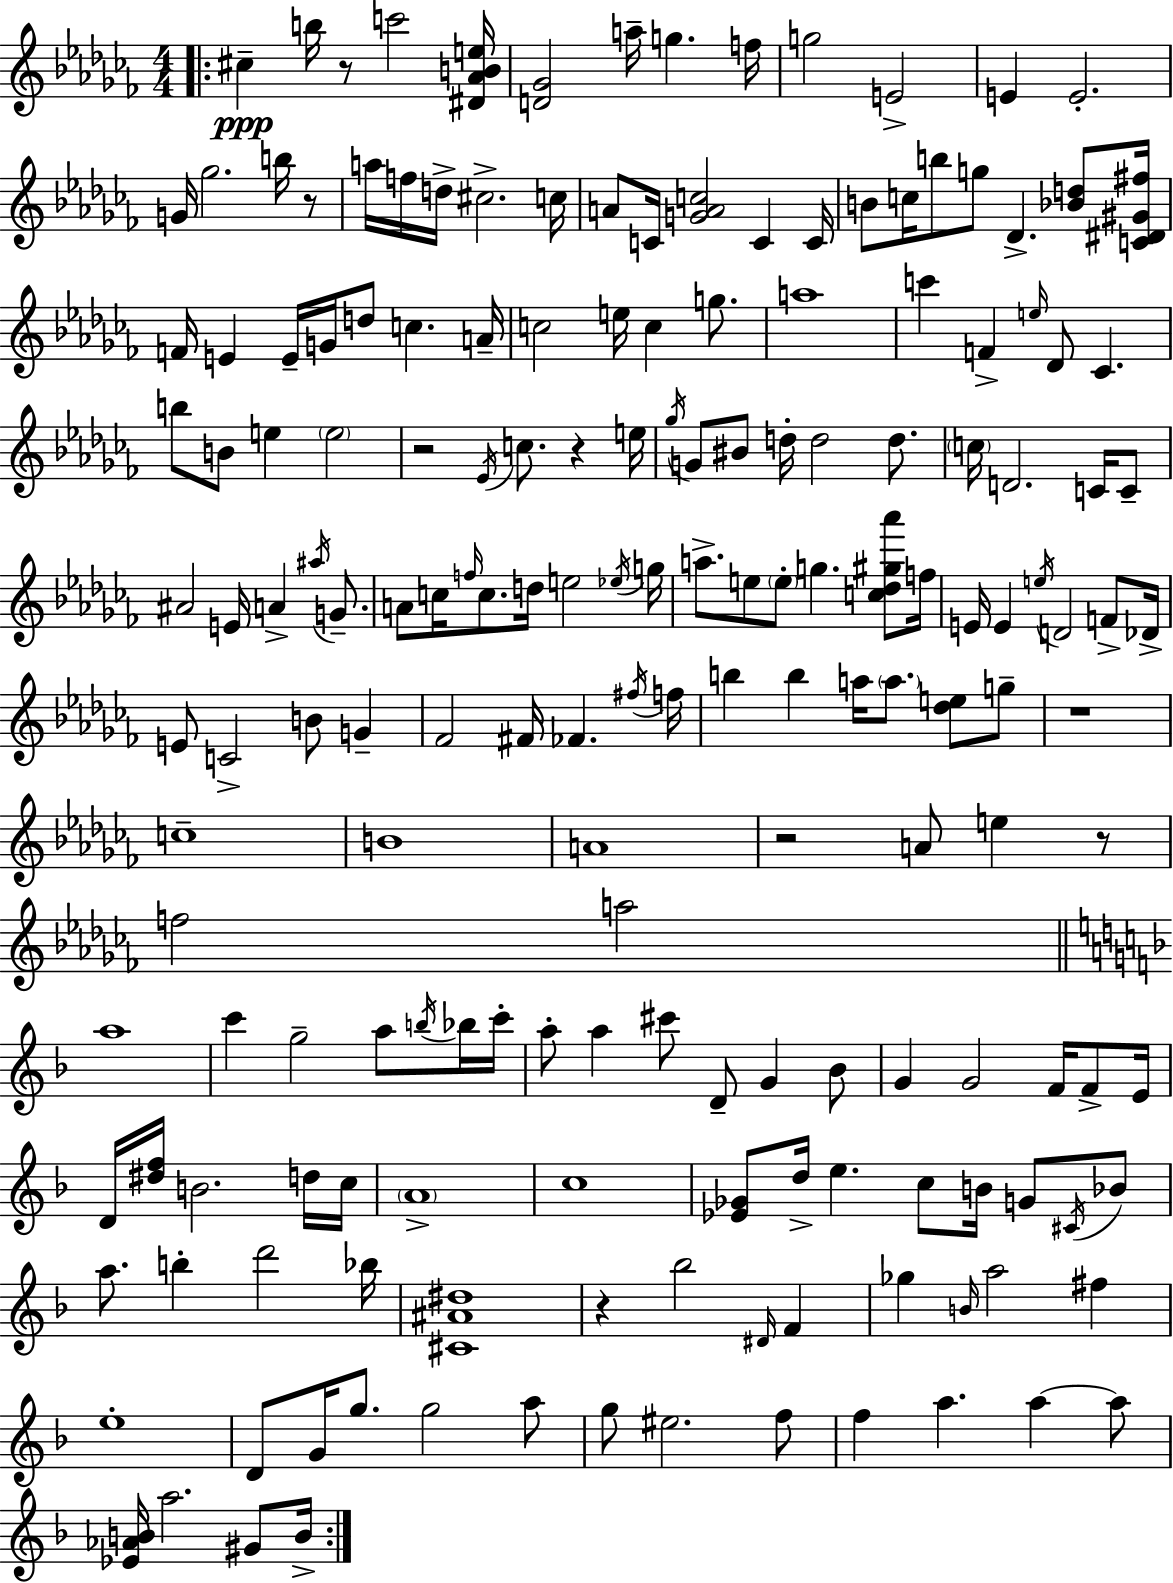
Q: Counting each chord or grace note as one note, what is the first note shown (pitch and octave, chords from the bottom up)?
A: C#5